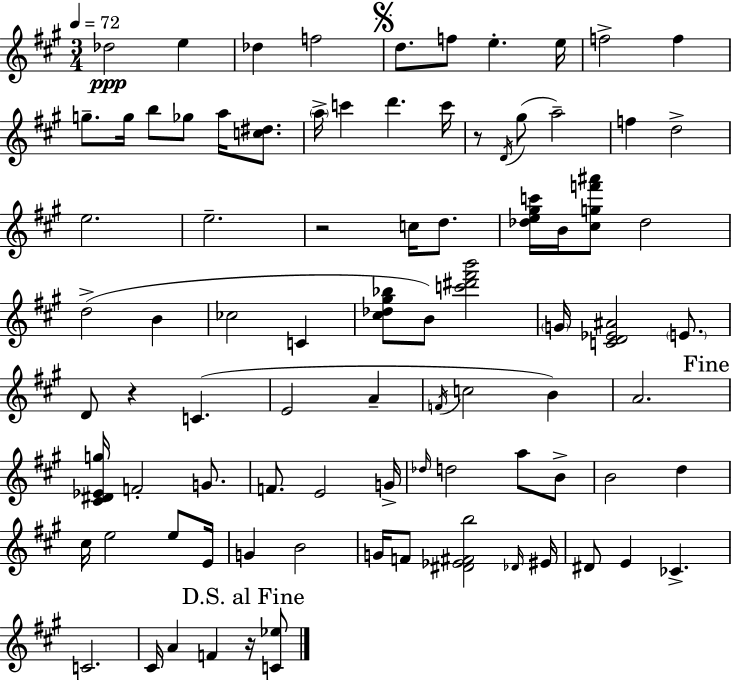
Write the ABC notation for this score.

X:1
T:
M:3/4
L:1/8
Q:1/4=72
K:A
!ppp!_d4 e2 | _d2 =f4 !segno!| d3/2 =f .e3 e/2 | !accent!=f4 =f2 |
!tenuto!=g3/2 =g/2 b _g a/2 [=c^d]3/2 | !accent!a/2 =c'2 d'3 =c'/2 | z {/D/2} (g !tenuto!a4) | =f2 !accent!d4 |
e6 | !tenuto!e6 | z4 =c/2 d3/2 | [_deg=c']/2 B/2 [^c=g=f'^a'] _d4 |
(!accent!d4 B2 | _c4 =C2 | [c_dg_b] =B) [=c'^d'f'=b']4 | =G/2 [=CD_E^A]4 =E3/2 |
D z2 (=C3 | E4 !tenuto!A2 | {/=F/2} =c4 B2) | A6 "^Fine"|
[C^D_E=g]/2 .=F4 =G3/2 | =F3/2 E4 !accent!=G/2 | {_d/2} =d4 a !accent!B | B4 d2 |
c/2 e4 e E/2 | =G2 B4 | =G/2 =F [^D_E^Fb]4 {_D/2} ^E/2 | ^D E2 !accent!_C3 |
=C6 | C/2 A2 =F2 z/2 [=C_e] "^D.S. al Fine"|]